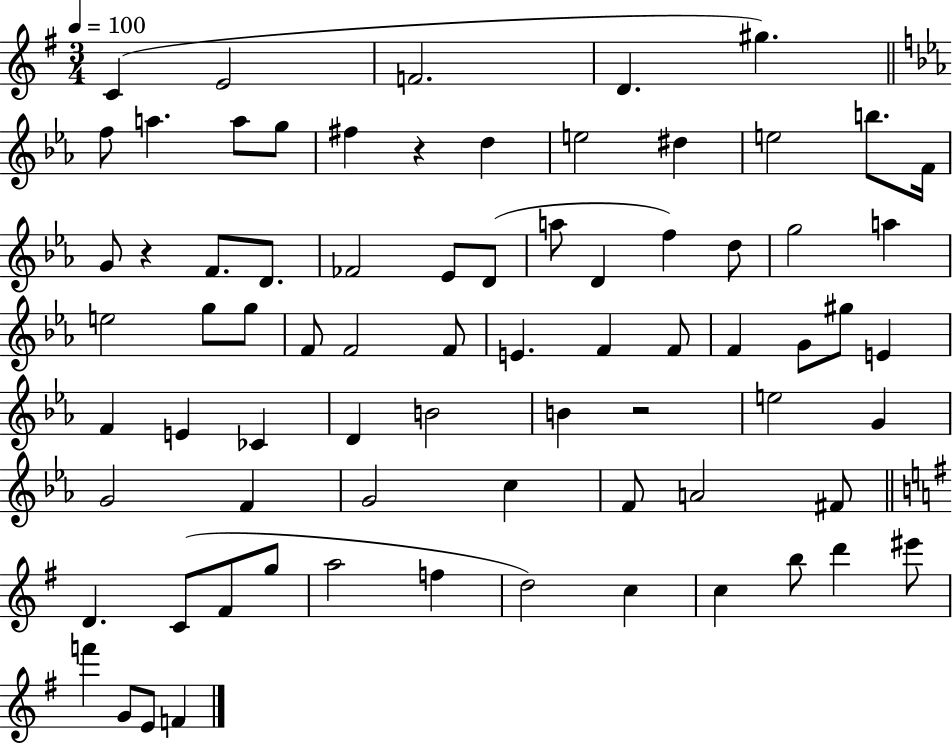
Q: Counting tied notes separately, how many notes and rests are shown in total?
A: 75